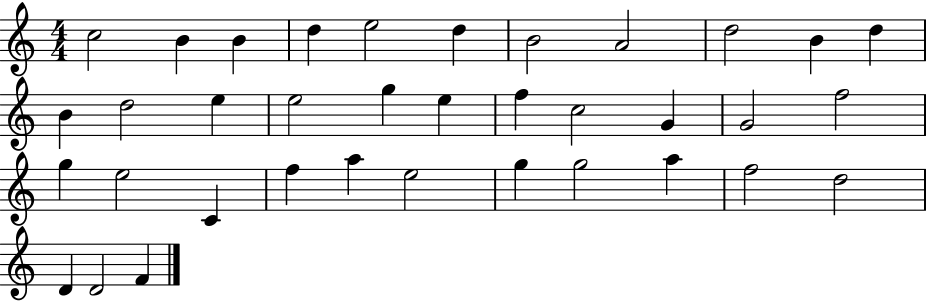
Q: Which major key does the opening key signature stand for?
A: C major